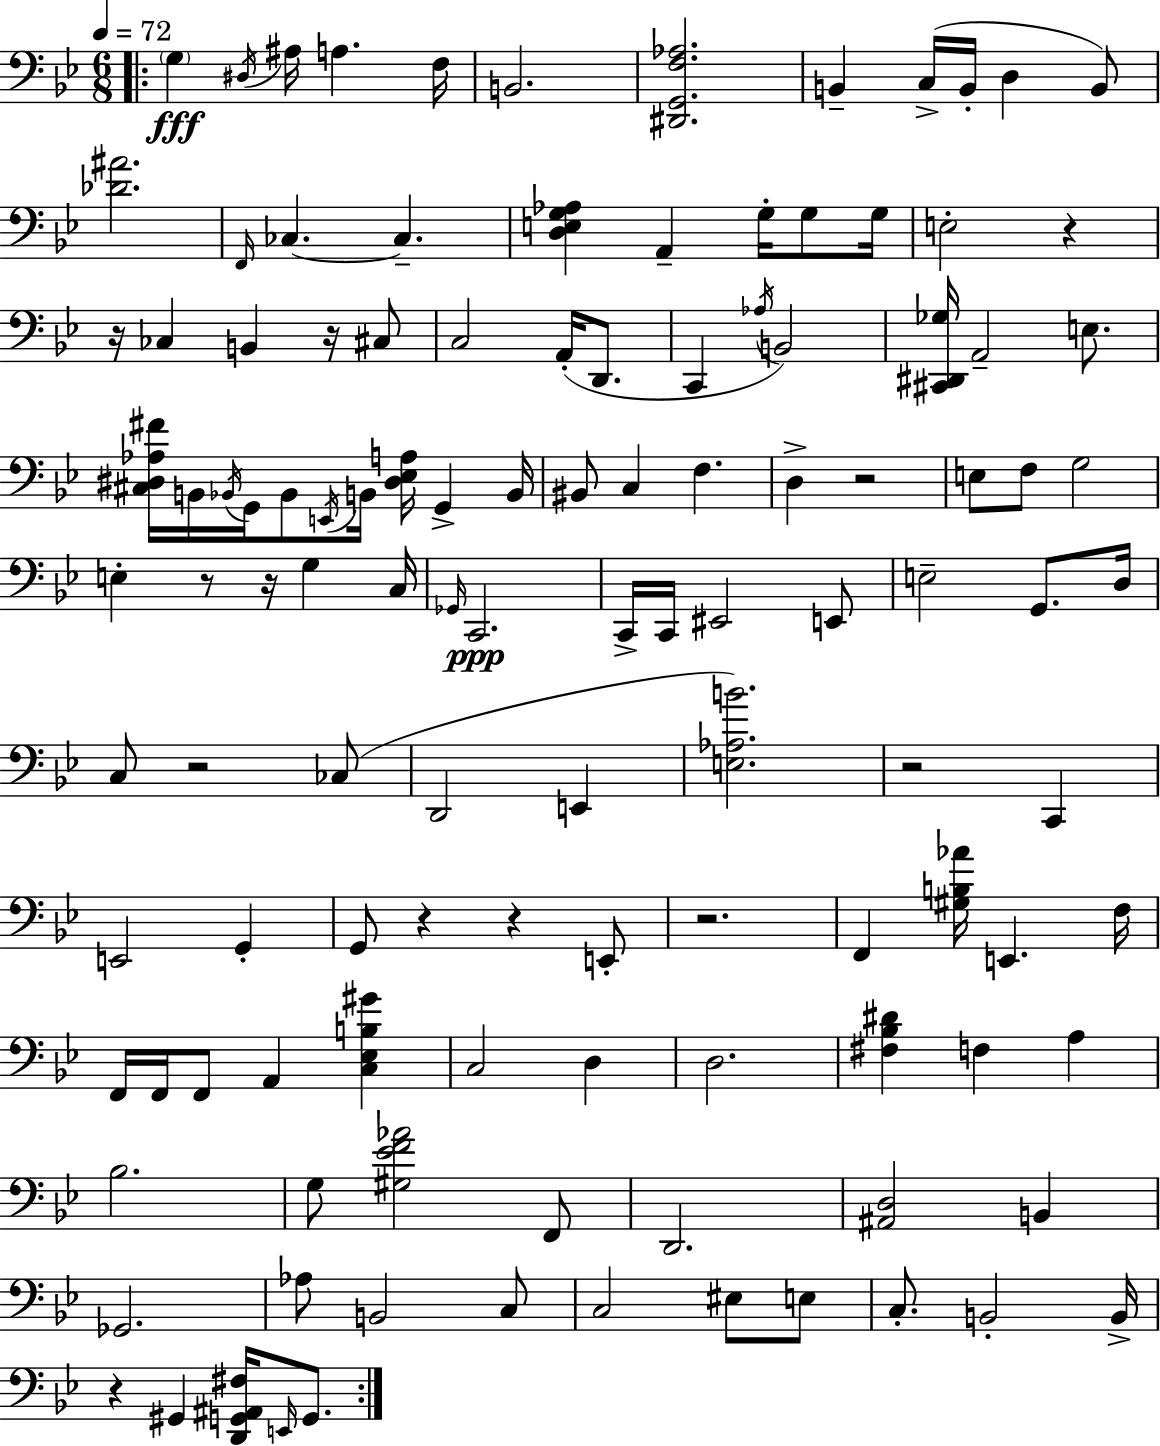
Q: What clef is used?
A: bass